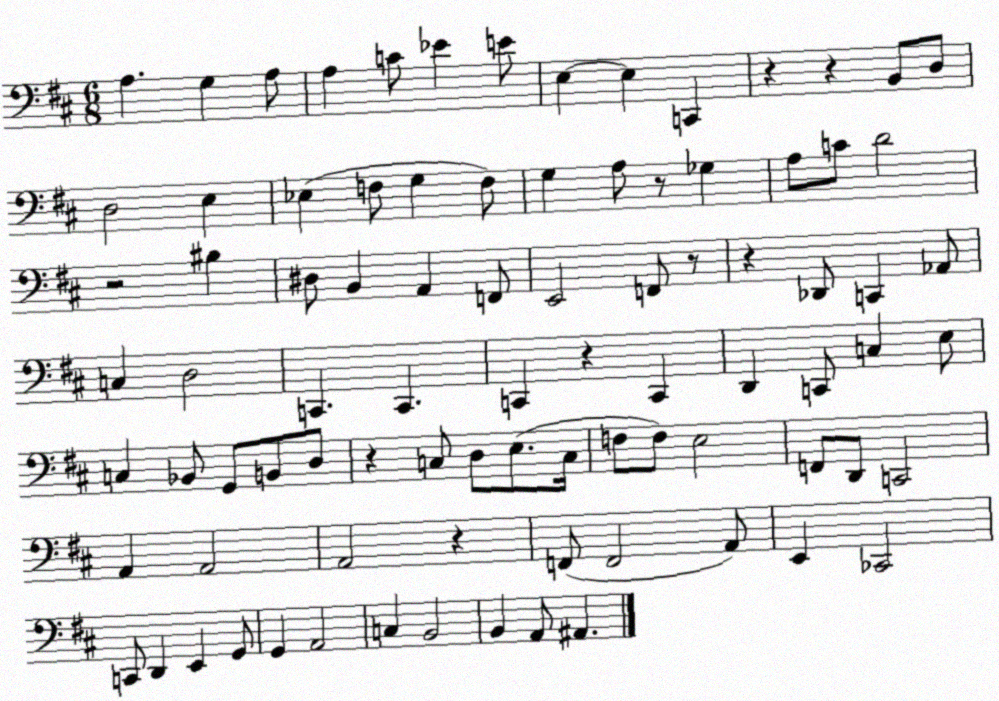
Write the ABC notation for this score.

X:1
T:
M:6/8
L:1/8
K:D clef=bass
A,3 G,2 A, | A,2 =C _E2 =E | E,2- E,2 =C,,2 | z2 z2 B,, D, |
D,4 E,2 | (_E,2 =F, G,2 =F,) | G,2 A, z _G,2 | A, =C D4 |
z4 ^B,2 | ^D, B,,2 A,,2 =F,, | E,,4 =F,, z | z2 _D,, =C,,2 _A,, |
=C,2 D,4 | =C,,3 =C,,3 | =C,,2 z2 =C,,2 | D,,2 =C,, =C,2 E, |
=C,2 _B,, G,, =B,, D, | z2 =C, D, (E,3/2 =C,/2 | =F, =F,) E,4 | =F,, D,, =C,,4 |
A,,2 A,,4 | A,,4 z2 | (=F,, =F,,4 A,,) | E,,2 _C,,4 |
=C,, D,,2 E,,2 G,, | G,,2 A,,4 | =C,2 B,,4 | B,,2 A,, ^A,,3 |]